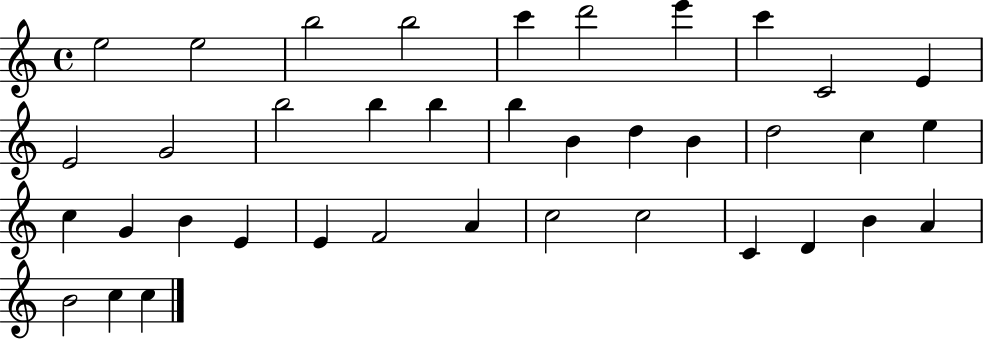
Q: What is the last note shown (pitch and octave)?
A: C5